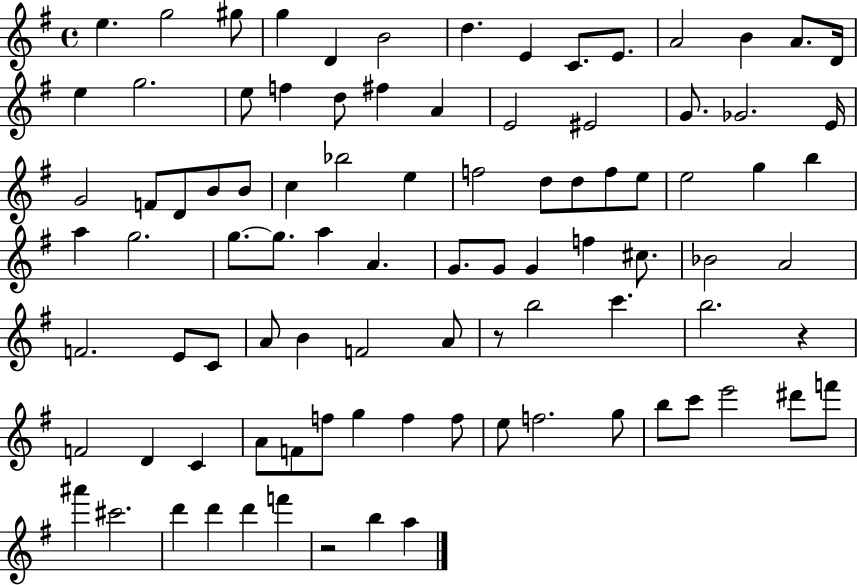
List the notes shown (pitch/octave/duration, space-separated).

E5/q. G5/h G#5/e G5/q D4/q B4/h D5/q. E4/q C4/e. E4/e. A4/h B4/q A4/e. D4/s E5/q G5/h. E5/e F5/q D5/e F#5/q A4/q E4/h E#4/h G4/e. Gb4/h. E4/s G4/h F4/e D4/e B4/e B4/e C5/q Bb5/h E5/q F5/h D5/e D5/e F5/e E5/e E5/h G5/q B5/q A5/q G5/h. G5/e. G5/e. A5/q A4/q. G4/e. G4/e G4/q F5/q C#5/e. Bb4/h A4/h F4/h. E4/e C4/e A4/e B4/q F4/h A4/e R/e B5/h C6/q. B5/h. R/q F4/h D4/q C4/q A4/e F4/e F5/e G5/q F5/q F5/e E5/e F5/h. G5/e B5/e C6/e E6/h D#6/e F6/e A#6/q C#6/h. D6/q D6/q D6/q F6/q R/h B5/q A5/q